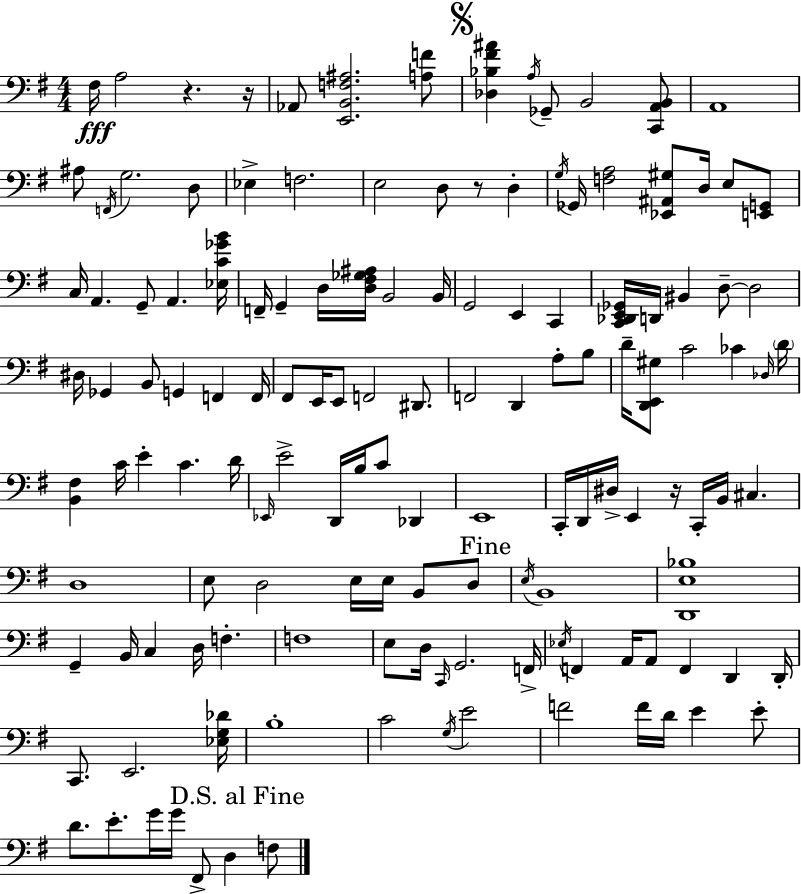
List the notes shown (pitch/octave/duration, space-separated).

F#3/s A3/h R/q. R/s Ab2/e [E2,B2,F3,A#3]/h. [A3,F4]/e [Db3,Bb3,F#4,A#4]/q {A3/s} Gb2/e B2/h [C2,A2,B2]/e A2/w A#3/e {F2/s} G3/h. D3/e Eb3/q F3/h. E3/h D3/e R/e D3/q {G3/s} Gb2/s [F3,A3]/h [Eb2,A#2,G#3]/e D3/s E3/e [E2,G2]/e C3/s A2/q. G2/e A2/q. [Eb3,C4,Gb4,B4]/s F2/s G2/q D3/s [D3,F#3,Gb3,A#3]/s B2/h B2/s G2/h E2/q C2/q [C2,Db2,E2,Gb2]/s D2/s B#2/q D3/e D3/h D#3/s Gb2/q B2/e G2/q F2/q F2/s F#2/e E2/s E2/e F2/h D#2/e. F2/h D2/q A3/e B3/e D4/s [D2,E2,G#3]/e C4/h Cb4/q {Db3/s} D4/s [B2,F#3]/q C4/s E4/q C4/q. D4/s {Eb2/s} E4/h D2/s B3/s C4/e Db2/q E2/w C2/s D2/s D#3/s E2/q R/s C2/s B2/s C#3/q. D3/w E3/e D3/h E3/s E3/s B2/e D3/e {E3/s} B2/w [D2,E3,Bb3]/w G2/q B2/s C3/q D3/s F3/q. F3/w E3/e D3/s {C2/s} G2/h. F2/s {Eb3/s} F2/q A2/s A2/e F2/q D2/q D2/s C2/e. E2/h. [Eb3,G3,Db4]/s B3/w C4/h {G3/s} E4/h F4/h F4/s D4/s E4/q E4/e D4/e. E4/e. G4/s G4/s F#2/e D3/q F3/e